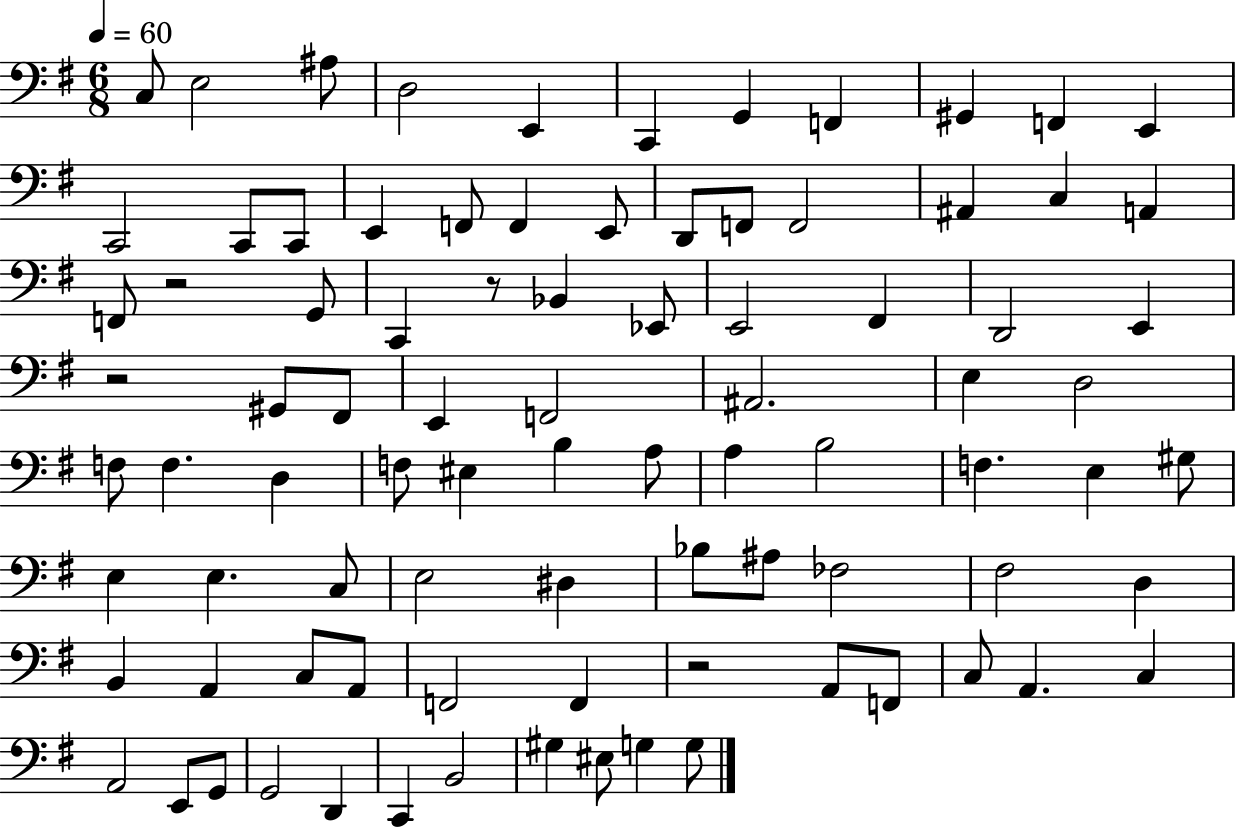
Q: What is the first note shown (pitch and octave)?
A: C3